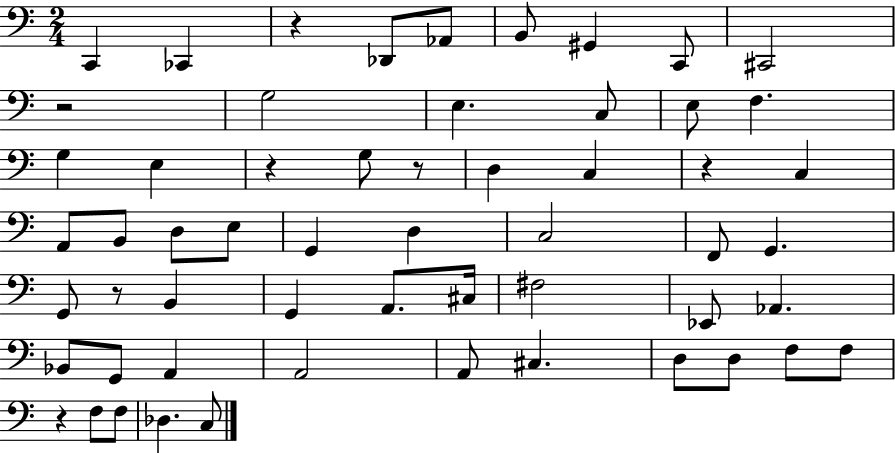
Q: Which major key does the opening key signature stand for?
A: C major